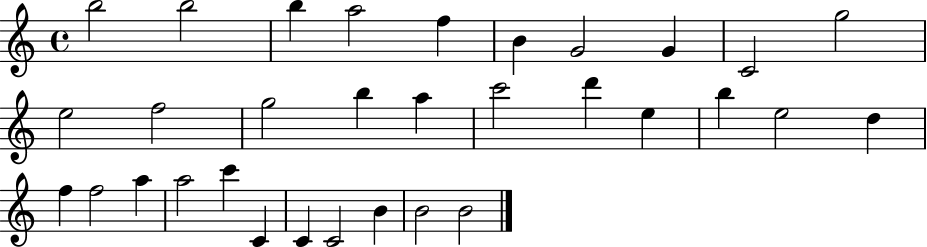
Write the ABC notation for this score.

X:1
T:
M:C
L:1/8
K:C
b4 b4 | b2 a4 f2 | B2 G4 G2 | C4 g4 |
e4 f4 | g4 b2 a2 | c'4 d'2 e2 | b2 e4 d2 |
f2 f4 a2 | a4 c'2 C2 | C2 C4 B2 | B4 B4 |]